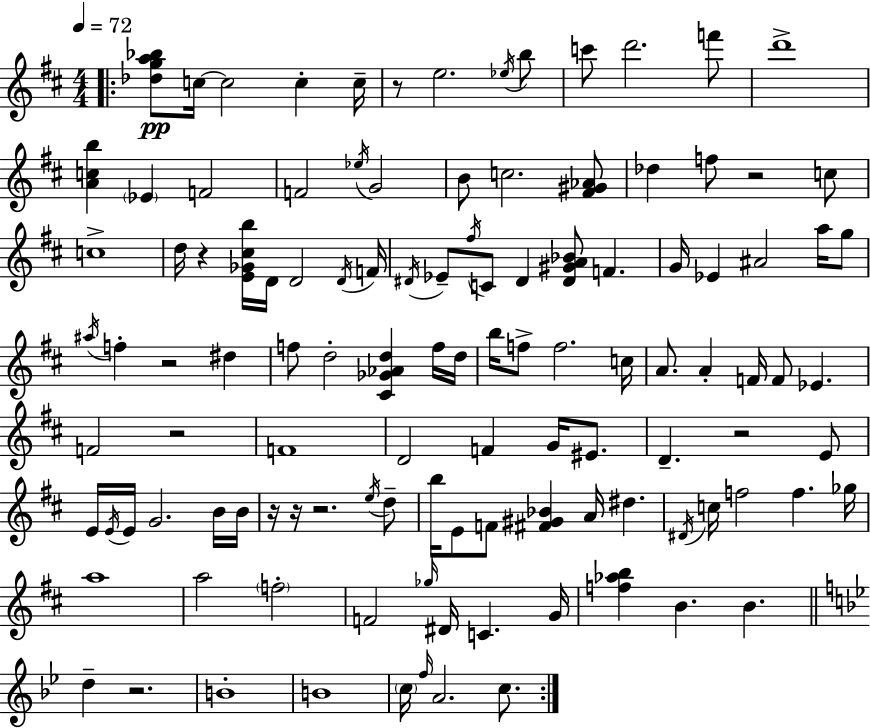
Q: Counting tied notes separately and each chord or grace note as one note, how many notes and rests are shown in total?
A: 115